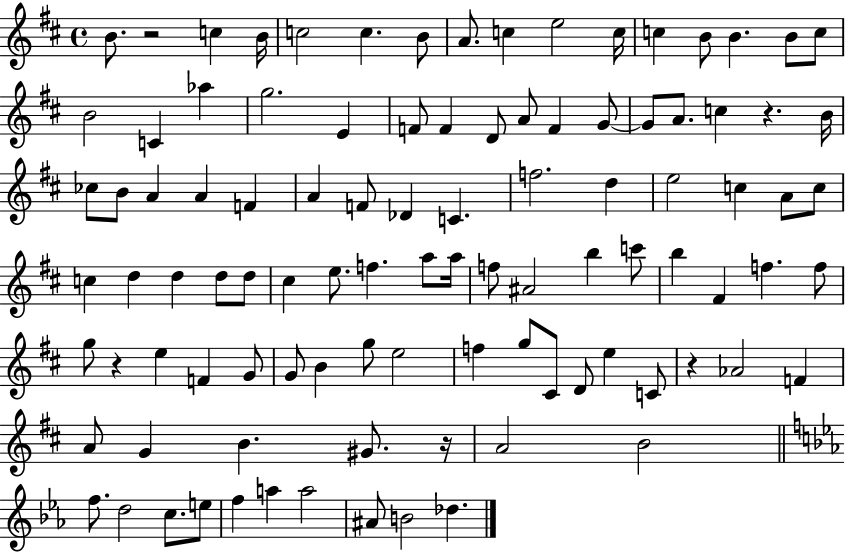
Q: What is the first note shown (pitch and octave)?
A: B4